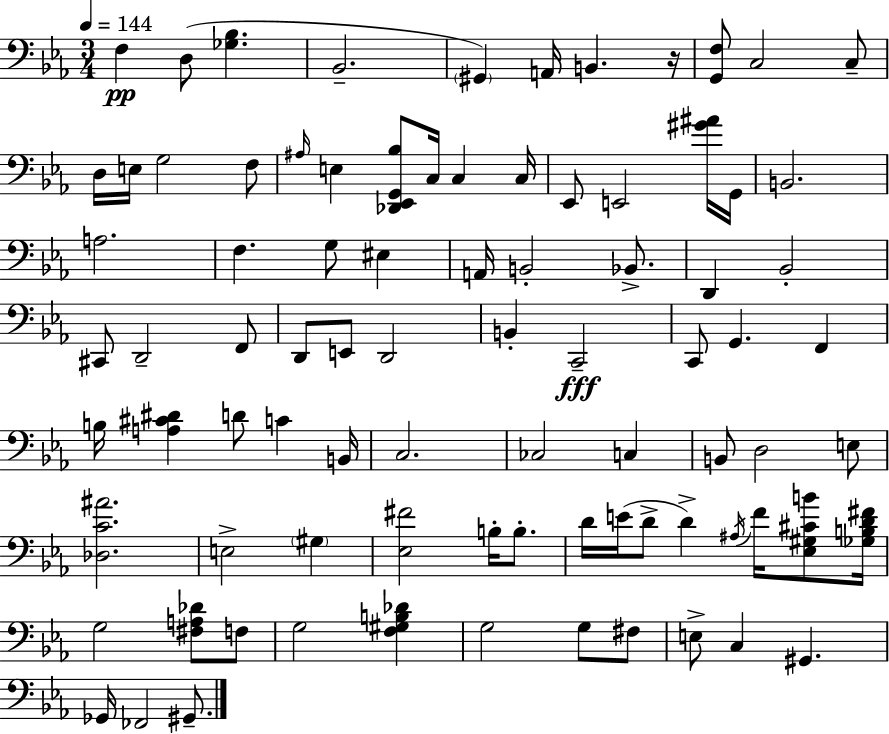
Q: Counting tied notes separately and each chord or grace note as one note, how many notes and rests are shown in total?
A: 85